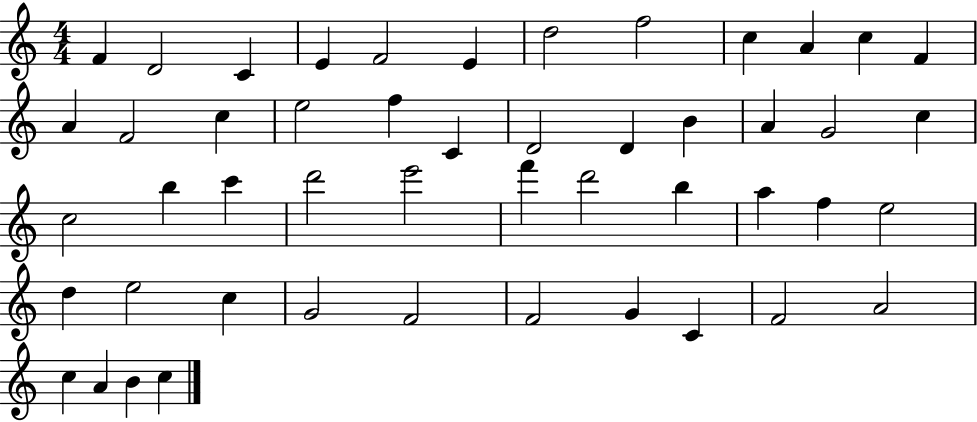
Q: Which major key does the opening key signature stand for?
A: C major